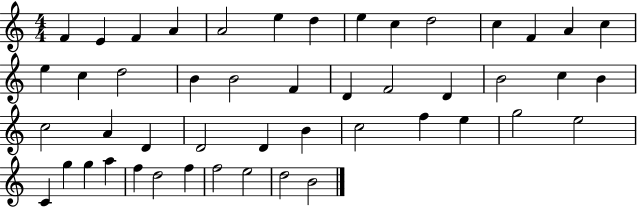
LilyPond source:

{
  \clef treble
  \numericTimeSignature
  \time 4/4
  \key c \major
  f'4 e'4 f'4 a'4 | a'2 e''4 d''4 | e''4 c''4 d''2 | c''4 f'4 a'4 c''4 | \break e''4 c''4 d''2 | b'4 b'2 f'4 | d'4 f'2 d'4 | b'2 c''4 b'4 | \break c''2 a'4 d'4 | d'2 d'4 b'4 | c''2 f''4 e''4 | g''2 e''2 | \break c'4 g''4 g''4 a''4 | f''4 d''2 f''4 | f''2 e''2 | d''2 b'2 | \break \bar "|."
}